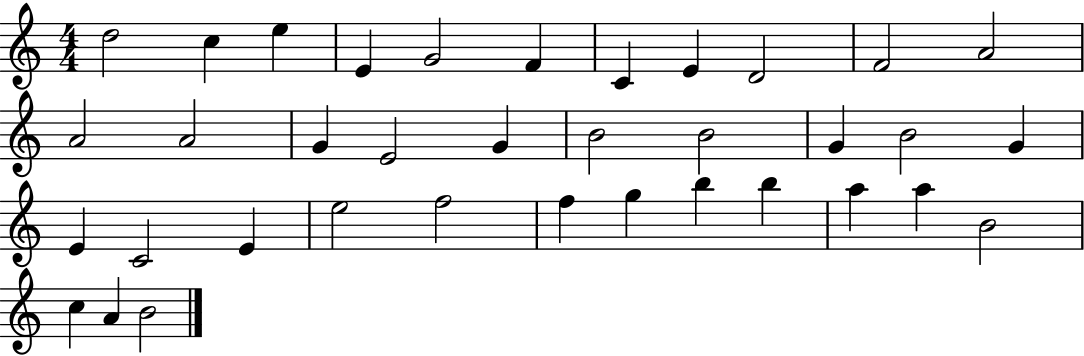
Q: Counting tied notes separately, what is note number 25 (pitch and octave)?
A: E5